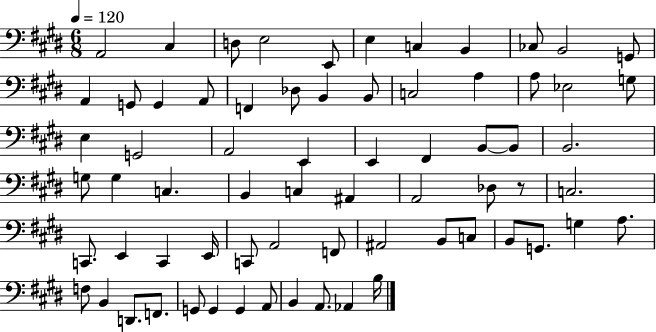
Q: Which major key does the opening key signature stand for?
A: E major